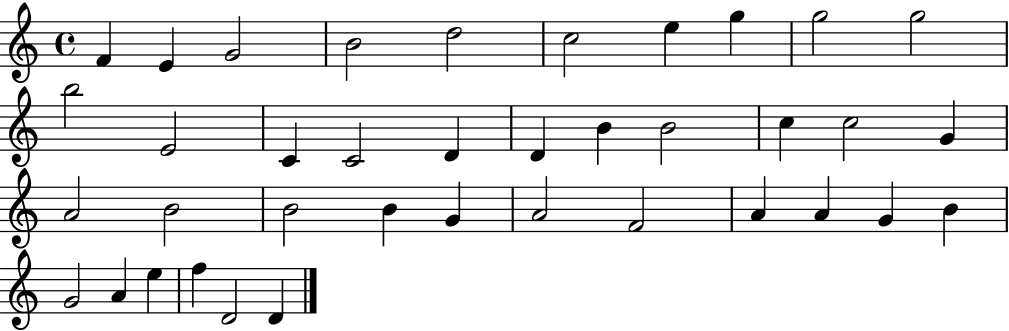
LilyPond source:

{
  \clef treble
  \time 4/4
  \defaultTimeSignature
  \key c \major
  f'4 e'4 g'2 | b'2 d''2 | c''2 e''4 g''4 | g''2 g''2 | \break b''2 e'2 | c'4 c'2 d'4 | d'4 b'4 b'2 | c''4 c''2 g'4 | \break a'2 b'2 | b'2 b'4 g'4 | a'2 f'2 | a'4 a'4 g'4 b'4 | \break g'2 a'4 e''4 | f''4 d'2 d'4 | \bar "|."
}